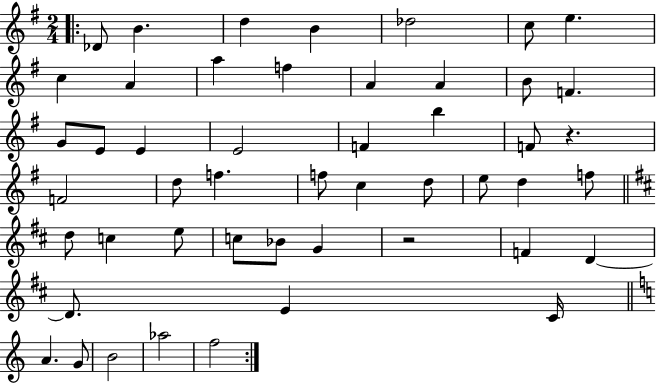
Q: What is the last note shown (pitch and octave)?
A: F5